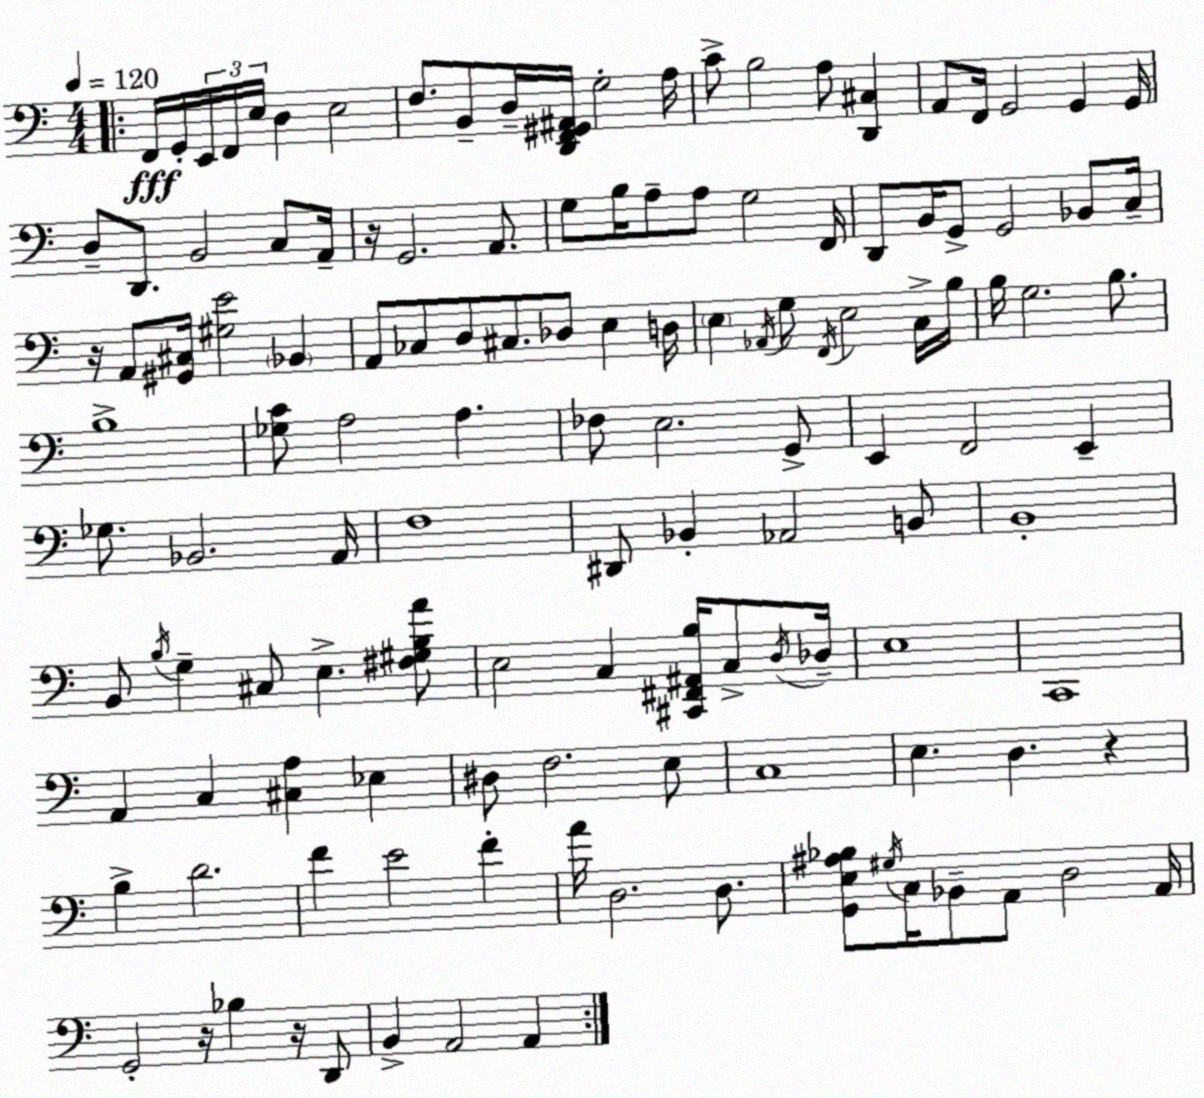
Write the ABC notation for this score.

X:1
T:
M:4/4
L:1/8
Q:1/4=120
K:C clef=bass
|: !fff!F,,/2 .G,,/2 (3E,,/2 F,,/2 E,/2 D,2 E,4 | F,3/2 !tenuto!B,, !tenuto!D,/2 [D,,F,,^G,,^A,,]/2 .=G,4 =A,/2 | !accent!C B,4 A, [D,,^C,]2 | A,, F,,/2 G,,4 G,,2 G,,/2 |
!tenuto!D, D,,3/2 B,,4 C, !tenuto!A,,/2 | z/2 G,,6 A,,3/2 | G, B,/2 !tenuto!A, A, G,4 F,,/2 | D,, B,,/2 !accent!G,, G,,4 _B,, !tenuto!C,/2 |
z/2 A,, [^G,,^C,]/2 [^G,E]4 _B,,2 | A,, _C, D, ^C,3/2 _D, E,2 =D,/2 | E,2 {/_A,,/2} G, {/F,,/2} E,4 !accent!C,/2 B,/2 | B,/2 G,6 B,3/2 |
!accent!B,8 | [_G,C] A,4 A,3 | _F, E,6 !accent!G,, | E,,2 F,,4 !tenuto!E,,2 |
_G,3/2 _B,,6 A,,/2 | F,8 | ^D,, ._B,,2 _A,,4 =B,, | .B,,8 |
B,, {/B,/2} !tenuto!G,2 ^C, !accent!E,3 [^F,^G,B,A] | E,4 C,2 [^C,,^F,,^A,,B,]/2 !accent!=C, {/D,/2} !tenuto!_D,/2 | E,8 | C,,8 |
A,,2 C,2 [^C,A,]2 _E,2 | ^D, F,6 E, | C,8 | E,3 D,3 z2 |
!accent!B,2 D6 | F2 E4 .F2 | A/2 D,6 D,3/2 | [G,,E,^A,_B,] {/^G,/2} C,/2 !tenuto!_B,, =A,, D,4 =A,,/2 |
.G,,4 z/2 _B,2 z/2 D,, | !accent!B,,2 A,,4 A,,2 :|